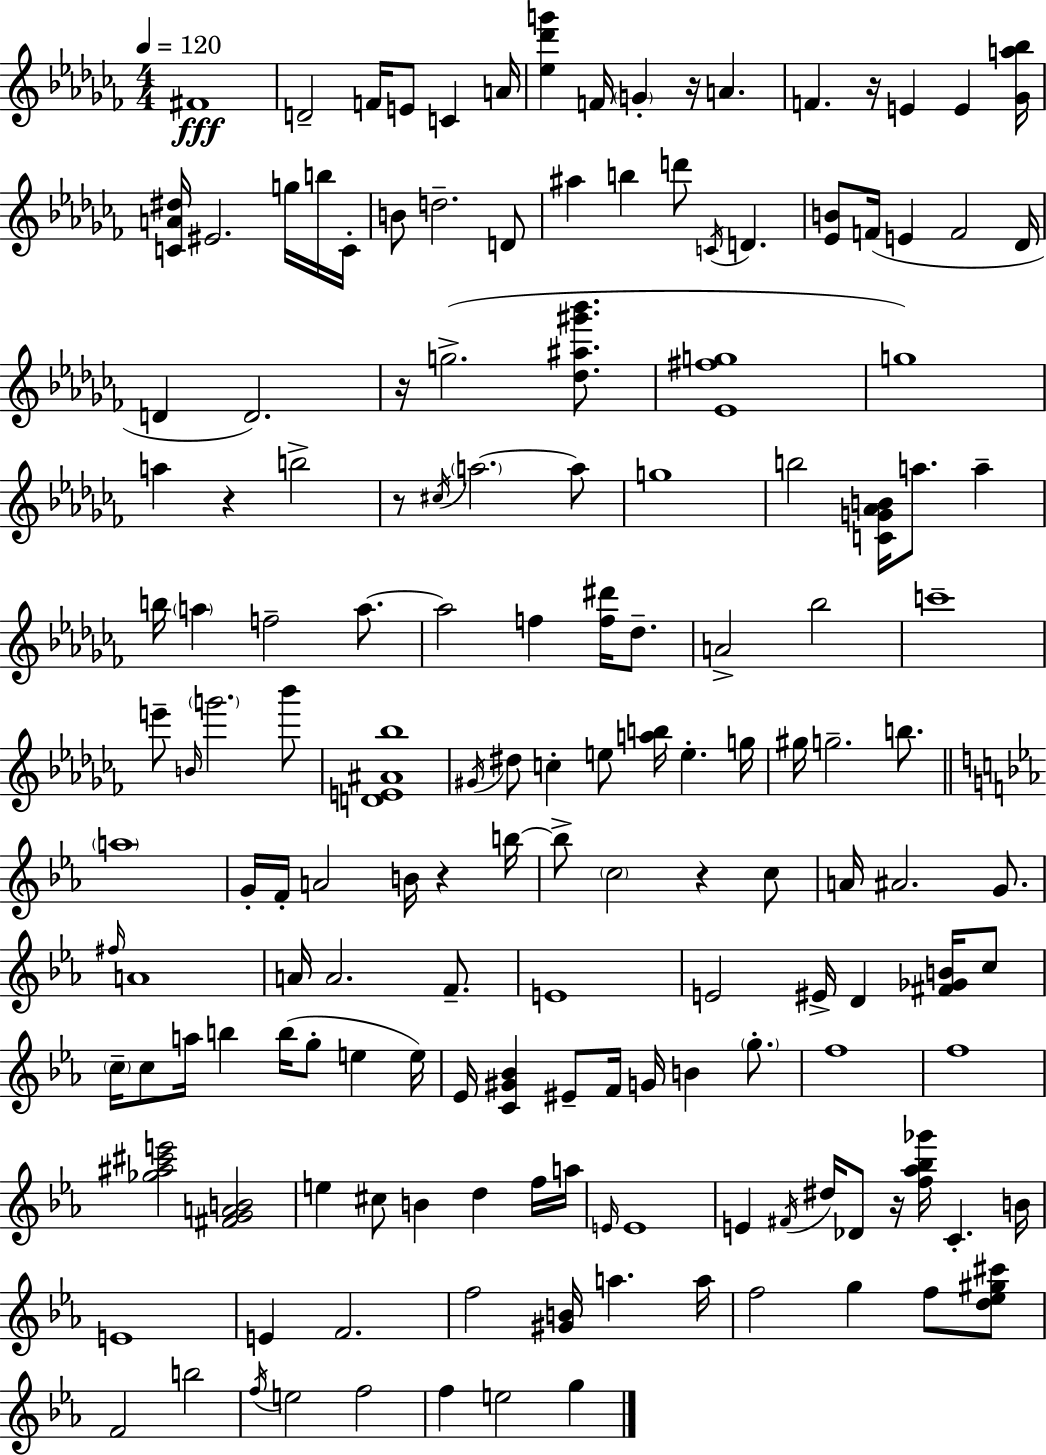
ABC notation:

X:1
T:
M:4/4
L:1/8
Q:1/4=120
K:Abm
!fff!^F8 | !tenuto!=D4 =F/2 =E =C2 =A/2 | [ed'=g']2 =F/2 .=G2 z/2 =A3 | =F3 z/2 =E2 =E2 [G=ab]/2 |
[=C=A^d]/2 ^E6 =g/2 =b/2 .=C/2 | =B !tenuto!=d6 =D | ^a2 =b2 =d' {/=C/2} =D3 | [E=B] (=F/2 =E2 =F4 D/2 |
=D2 =D6) | z/2 (!accent!=g6 [d^a^g'b']3/2 | [E^f=g]8 | =g8) |
=a2 z2 !accent!=b4 | z {/^c/2} =a6- =a | =g8 | =b4 [=C=GA=B]/2 =a3/2 !tenuto!=a2 |
=b/2 =a2 !tenuto!=f4 =a3/2- | =a4 =f2 [=f^d']/2 !tenuto!_d3/2 | !accent!=A4 b4 | !tenuto!=c'8 |
!tenuto!=e' {=B/2} =g'6 _b' | [=D=E^Ab]8 | {/^G/2} ^d .=c2 =e [=a=b]/2 .=e3 =g/2 | ^g/2 !tenuto!=g6 =b3/2 ||
K:Eb
=a8 | .G/2 .F/2 =A4 =B/2 z2 =b/2- | !accent!=b c4 z2 c | =A/2 ^A6 G3/2 |
{^f/2} =A8 | =A/2 =A6 !tenuto!F3/2 | =E8 | =E4 !accent!^E/2 D2 [^F_G=B]/2 c |
!tenuto!c/2 c =a/2 =b2 (=b/2 .g =e2 =e/2) | E/2 [C^GB]2 !tenuto!^E F/2 =G/2 =B2 .=g3/2 | f8 | f8 |
[_g^a^c'=e']4 [^F=G=A=B]4 | =e2 ^c =B2 d2 f/2 =a/2 | {=E/2} =E8 | =E2 {/^F/2} ^d/2 _D z/2 [=fab_g']/2 .C3 =B/2 |
=E8 | =E2 F6 | f4 [^G=B]/2 =a3 =a/2 | f4 g2 f [de^g^c'] |
F4 =b4 | {/f/2} =e4 f4 | f2 =e4 g2 |]